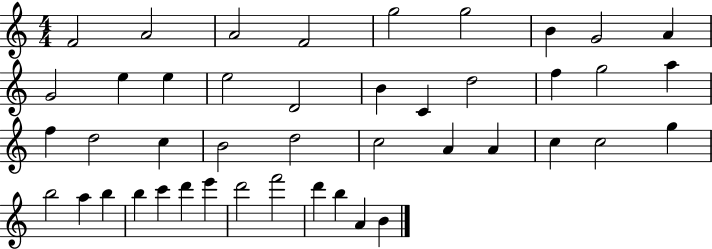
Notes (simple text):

F4/h A4/h A4/h F4/h G5/h G5/h B4/q G4/h A4/q G4/h E5/q E5/q E5/h D4/h B4/q C4/q D5/h F5/q G5/h A5/q F5/q D5/h C5/q B4/h D5/h C5/h A4/q A4/q C5/q C5/h G5/q B5/h A5/q B5/q B5/q C6/q D6/q E6/q D6/h F6/h D6/q B5/q A4/q B4/q